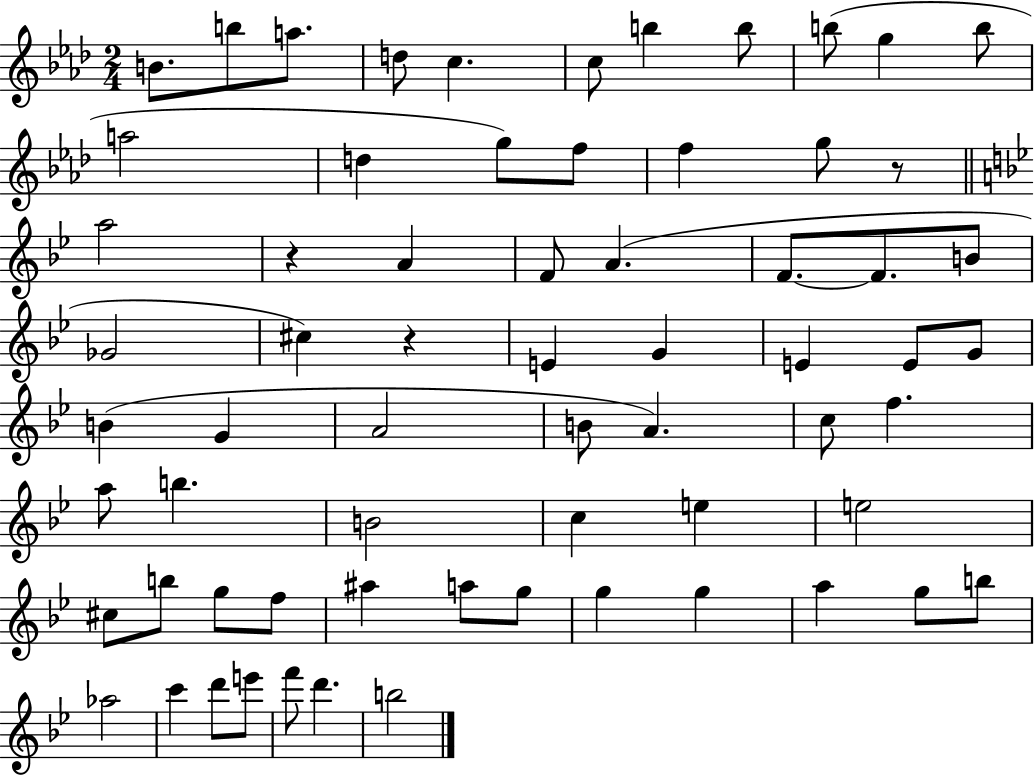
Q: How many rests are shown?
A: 3